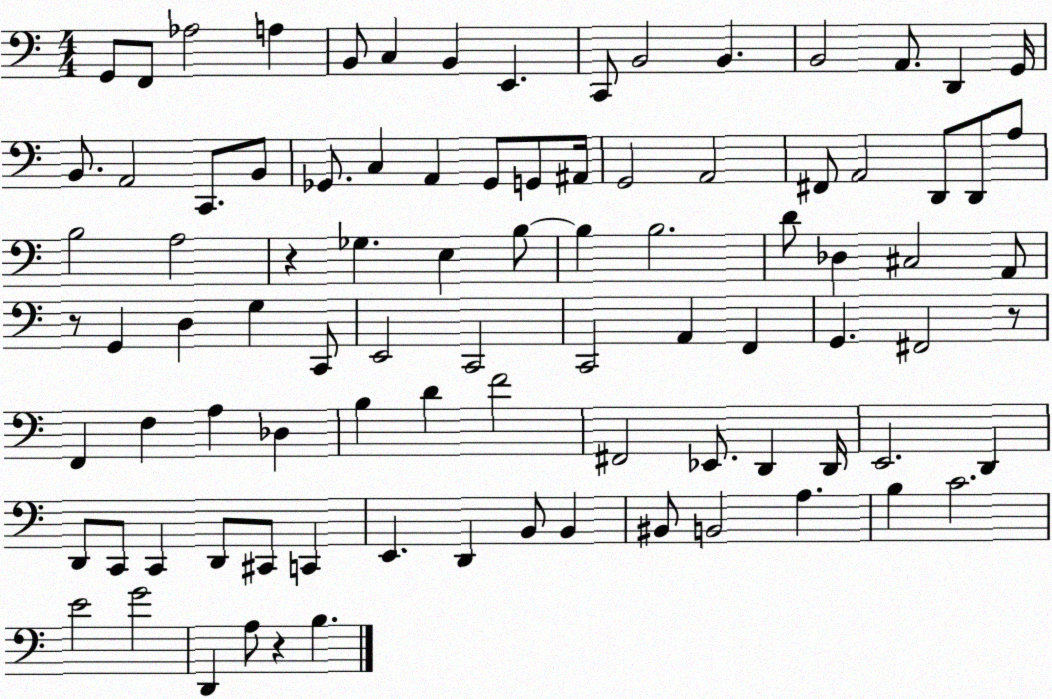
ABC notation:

X:1
T:
M:4/4
L:1/8
K:C clef=bass
G,, F,, _A,4 =A,2 | B,, C,2 B,,2 E,,3 | C,, B,,4 B,,3 | B,,4 A,,3/2 D,,2 G,,/2 |
B,,3/2 A,,4 C,,3/2 B,, | _G,,3/2 C,2 A,,2 _G,, =G,, ^A,,/2 | G,,4 A,,4 | ^F,, A,,4 D,, D,, A, |
B,4 A,4 | z2 _G,3 E,2 B,- | B,2 B,6 | D _D,2 ^C,4 A,, |
z G,,2 D,2 G,2 C,, | E,,4 C,,4 | C,,4 A,,2 F,,2 | G,,3 ^F,,4 z |
F,,2 F,2 A,2 _D,2 | B,2 D2 F4 | ^F,,4 _E,,3/2 D,,2 D,,/2 | E,,6 D,,2 |
D,, C,, C,,2 D,, ^C,, =C,,2 | E,,3 D,,2 B,, B,,2 | ^B,, =B,,4 A,3 | B,2 C6 |
E4 G4 | D,,2 A, z2 B,3 |]